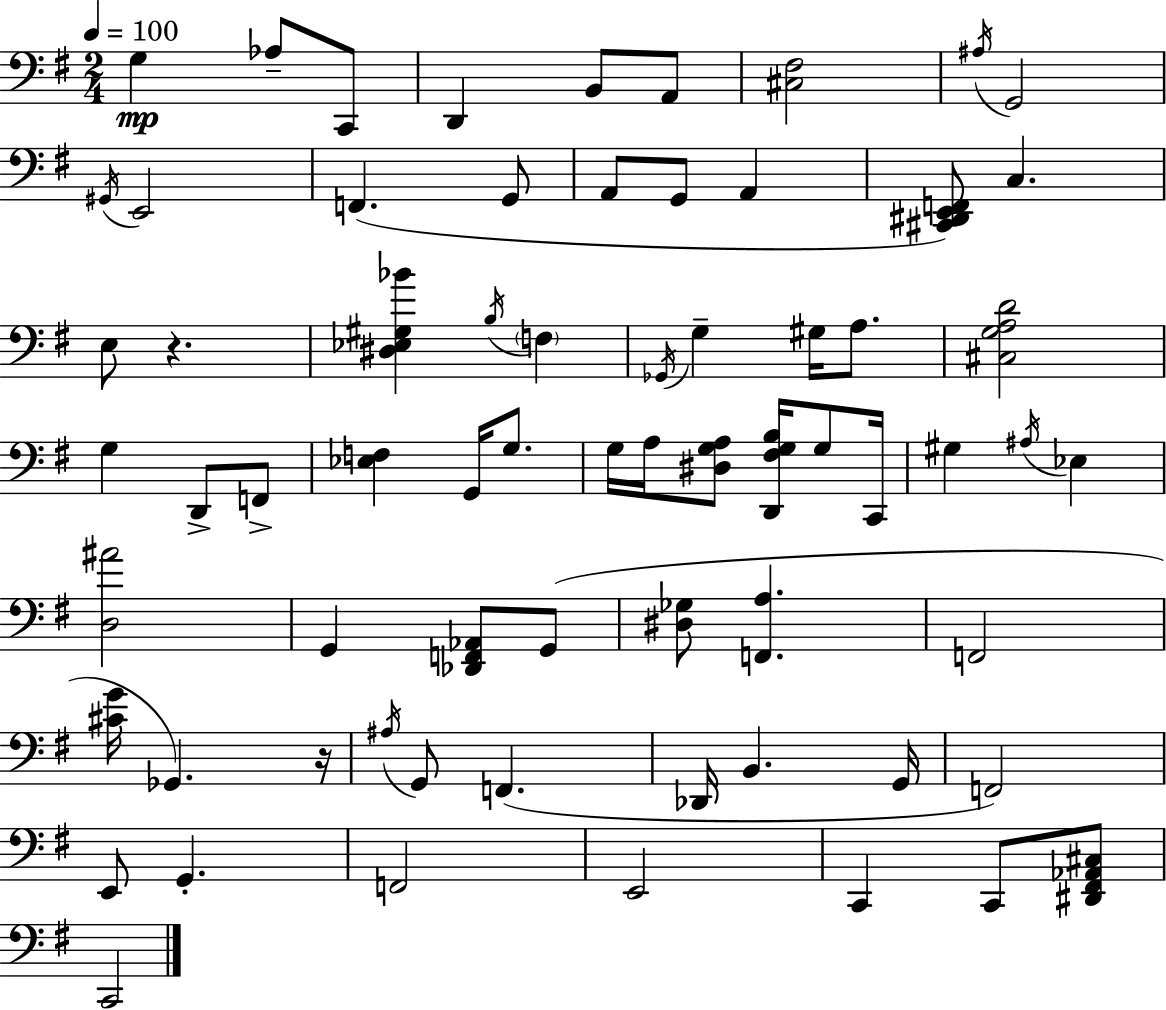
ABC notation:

X:1
T:
M:2/4
L:1/8
Q:1/4=100
K:G clef=bass
!mp!G,2 !tenuto!_A, C,, | D,,2 B,, A,, | [^C,F,]4 | {/^A,/2} G,,4 |
{/^G,,/2} E,,4 | (=F,,3 G,, | A,, G,, A,,2 | [^C,,^D,,E,,=F,,]) =C,3 |
E, z3 | [^D,_E,^G,_B]2 {/=B,/2} =F,2 | {/_G,,/2} !tenuto!=G,2 ^G,/2 A,3/2 | [^C,G,A,D]4 |
G,2 !accent!D,, !accent!=F,, | [_E,=F,]2 G,,/2 G,3/2 | G,/2 A,/2 [^D,G,A,] [=D,,F,G,B,]/2 G, C,,/2 | ^G,2 {/^A,/2} _E,2 |
[D,^A]4 | G,,2 [_D,,=F,,_A,,] (G,, | [^D,_G,] [=F,,A,]3 | =F,,4 |
[^CG]/2 _G,,3) z/2 | {/^A,/2} G,, (=F,,3 | _D,,/2 B,,3 G,,/2 | =F,,4) |
E,, .G,,3 | =F,,4 | E,,4 | C,,2 C,, [^D,,F,,_A,,^C,] |
C,,4 |]